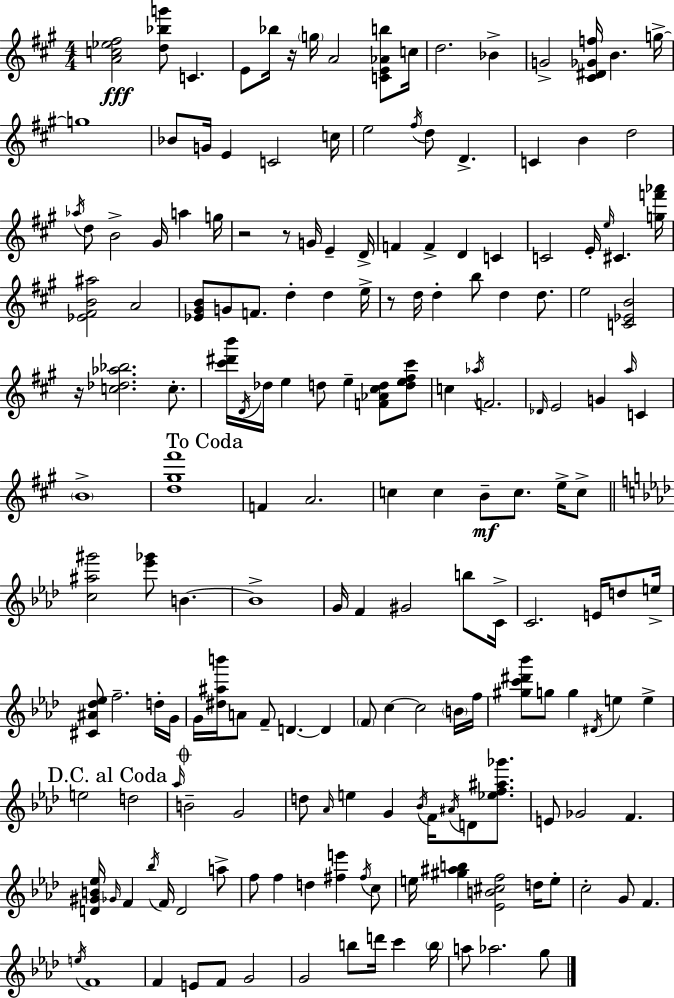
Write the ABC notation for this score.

X:1
T:
M:4/4
L:1/8
K:A
!fff![A=c_ef]4 [d_b=g'] =C3 | E _b/2 z/2 =g/2 A4 [=CE_A=b] =c/2 | d6 !accent!_B2 | !accent!=G4 [C^D_G=f]/2 B3 !accent!=g/2- |
=g8 | _B =G/2 E2 =C4 =c/2 | e4 {/f/2} d !accent!D3 | =C2 B2 d4 |
{/_a/2} d !accent!B4 G/2 =a2 =g/2 | z4 z =G/2 !tenuto!E2 !accent!D/2 | =F2 !accent!=F2 D2 =C2 | =C4 .E/2 {e/2} ^C3 [=g=f'_a']/2 |
[_EFB^a]4 =A4 | [_EGB] =G =F3/2 .d2 d2 !accent!=e/2 | z d/2 .d2 b d2 d3/2 | e4 [=C_EB]4 |
z/2 [=c_d_a_b]6 .=c3/2 | [c'^d'b']/2 {/=D/2} _d/2 e2 =d !tenuto!e2 [=F_Ac=d] [=de^fc'] | =c2 {/_a/2} =F6 | {_D/2} E4 =G2 {a/2} =C2 |
!accent!B8 | [dgf']8 "^To Coda"| =F2 A6 | =c2 =c2 !mf!!tenuto!B =c3/2 !accent!e/2 !accent!=c ||
K:Ab
[c^a^g']4 [e'_g'] =B3- | !accent!=B8 | G/2 F2 ^G4 =b !accent!C/2 | C6 =E/2 =d !accent!=e/2 |
[^C^Ade] !tenuto!f6 .=d/2 G/2 | G/2 [^d^a=b']/2 =A !tenuto!F =D3- =D2 | F c2- c4 =B/2 f/2 | [^gc'^d'b'] =g =g2 {/^D/2} =e2 !accent!=e2 |
=e4 =d4 "^D.C. al Coda"| {a/2} !coda!!tenuto!=B4 G4 | =d {A/2} =e2 G2 {/B/2} F/2 {/^A/2} =D [_ef^a_g']3/2 | =E _G4 F3 |
[=D^G=Be]/2 {_G/2} F2 {/_b/2} F/2 =D4 !accent!=a | f f2 =d2 [^f=e']2 {/^f/2} c | =e/2 [^g^a=b]2 [_E=B^cf]4 =d/2 .=e | .c4 G F3 |
{/=e/2} F8 | F2 =E F G4 | G4 =b =d'/2 c'2 =b/2 | =a _a6 g |]